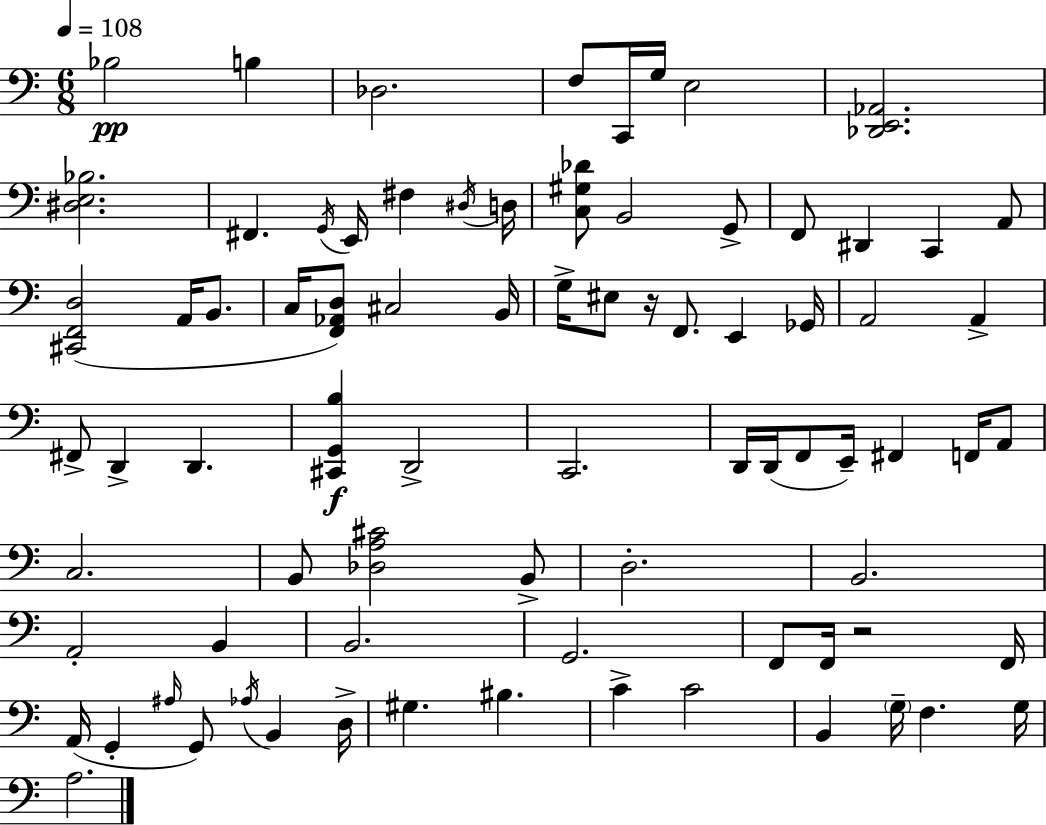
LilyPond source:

{
  \clef bass
  \numericTimeSignature
  \time 6/8
  \key c \major
  \tempo 4 = 108
  bes2\pp b4 | des2. | f8 c,16 g16 e2 | <des, e, aes,>2. | \break <dis e bes>2. | fis,4. \acciaccatura { g,16 } e,16 fis4 \acciaccatura { dis16 } d16 | <c gis des'>8 b,2 g,8-> | f,8 dis,4 c,4 a,8 | \break <cis, f, d>2( a,16 b,8. | c16 <f, aes, d>8) cis2 b,16 | g16-> eis8 r16 f,8. e,4 ges,16 | a,2 a,4-> | \break fis,8-> d,4-> d,4. | <cis, g, b>4\f d,2-> | c,2. | d,16 d,16( f,8 e,16--) fis,4 f,16 a,8 | \break c2. | b,8 <des a cis'>2 b,8-> | d2.-. | b,2. | \break a,2-. b,4 | b,2. | g,2. | f,8 f,16 r2 f,16 | \break a,16( g,4-. \grace { ais16 }) g,8 \acciaccatura { aes16 } b,4 d16-> | gis4. bis4. | c'4-> c'2 | b,4 \parenthesize g16-- f4. g16 | \break a2. | \bar "|."
}